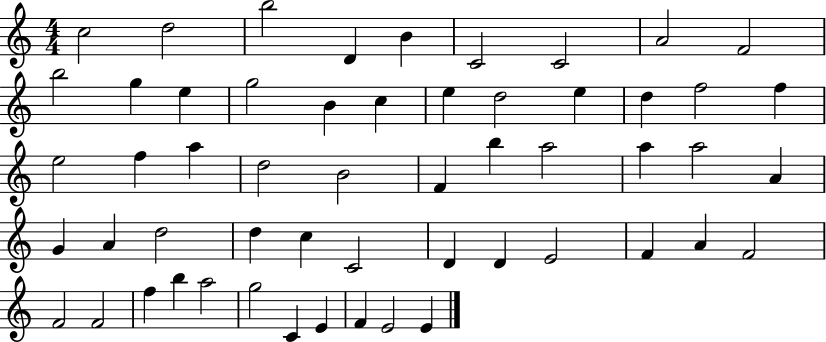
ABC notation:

X:1
T:
M:4/4
L:1/8
K:C
c4 d4 | b4 D2 B2 | C4 C4 | A4 F4 |
b4 g2 e2 | g4 B2 c2 | e2 d4 e2 | d2 f4 f2 |
e4 f2 a2 | d4 B4 | F2 b2 a4 | a2 a4 A2 |
G2 A2 d4 | d2 c2 C4 | D2 D2 E4 | F2 A2 F4 |
F4 F4 | f2 b2 a4 | g4 C2 E2 | F2 E4 E2 |]